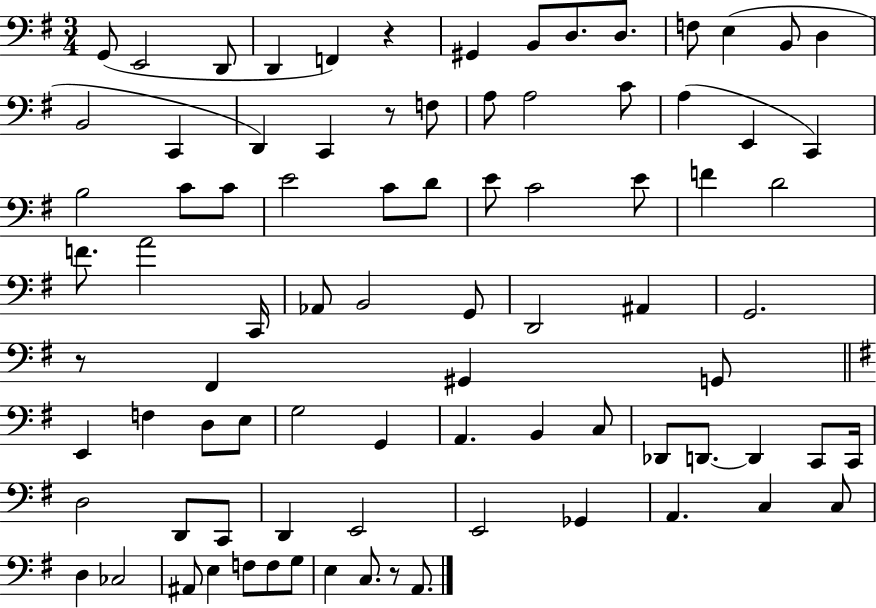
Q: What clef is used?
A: bass